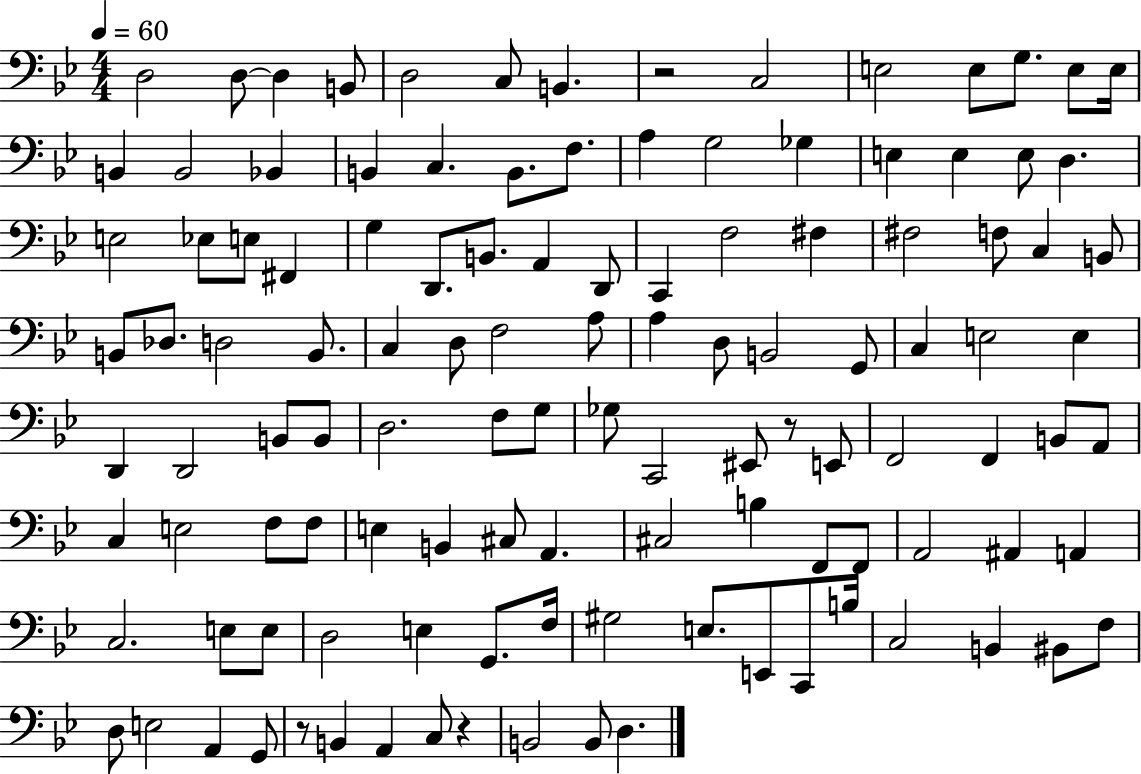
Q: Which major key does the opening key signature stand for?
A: Bb major